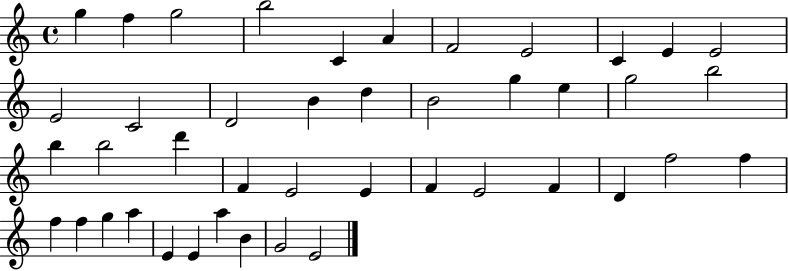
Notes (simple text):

G5/q F5/q G5/h B5/h C4/q A4/q F4/h E4/h C4/q E4/q E4/h E4/h C4/h D4/h B4/q D5/q B4/h G5/q E5/q G5/h B5/h B5/q B5/h D6/q F4/q E4/h E4/q F4/q E4/h F4/q D4/q F5/h F5/q F5/q F5/q G5/q A5/q E4/q E4/q A5/q B4/q G4/h E4/h